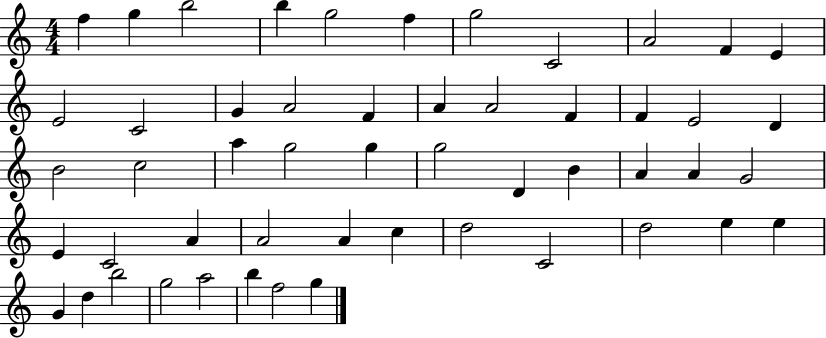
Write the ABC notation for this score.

X:1
T:
M:4/4
L:1/8
K:C
f2 g2 b4 | b2 g4 f2 | g4 C4 | A4 F2 E2 |
E4 C4 | G2 A4 F2 | A2 A4 F2 | F2 E4 D2 |
B4 c4 | a2 g4 g2 | g4 D2 B2 | A2 A2 G4 |
E2 C4 A2 | A4 A2 c2 | d4 C4 | d4 e2 e2 |
G2 d2 b4 | g4 a4 | b2 f4 g2 |]